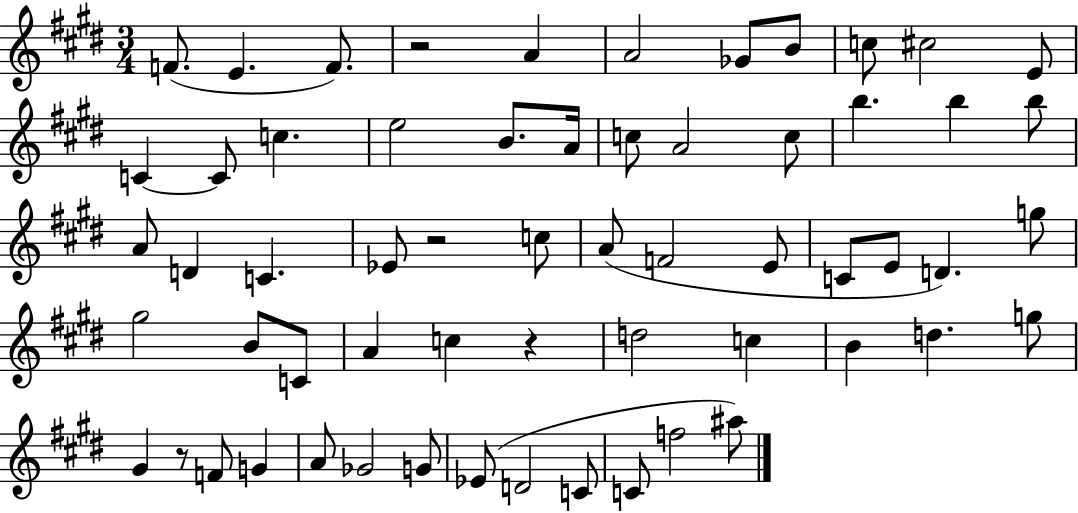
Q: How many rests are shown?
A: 4